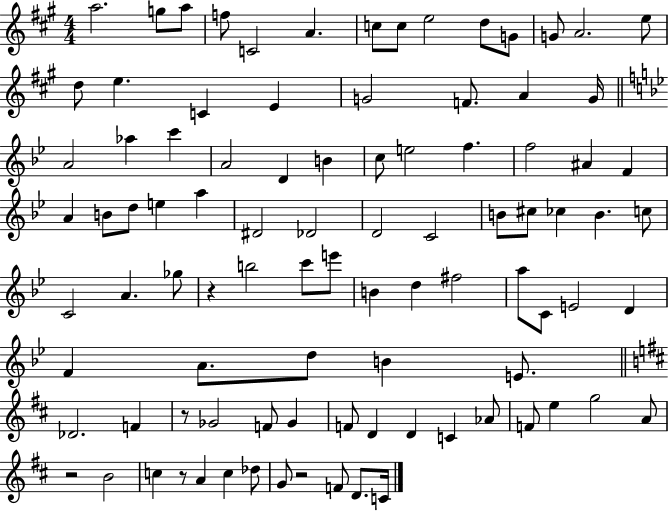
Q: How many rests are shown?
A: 5